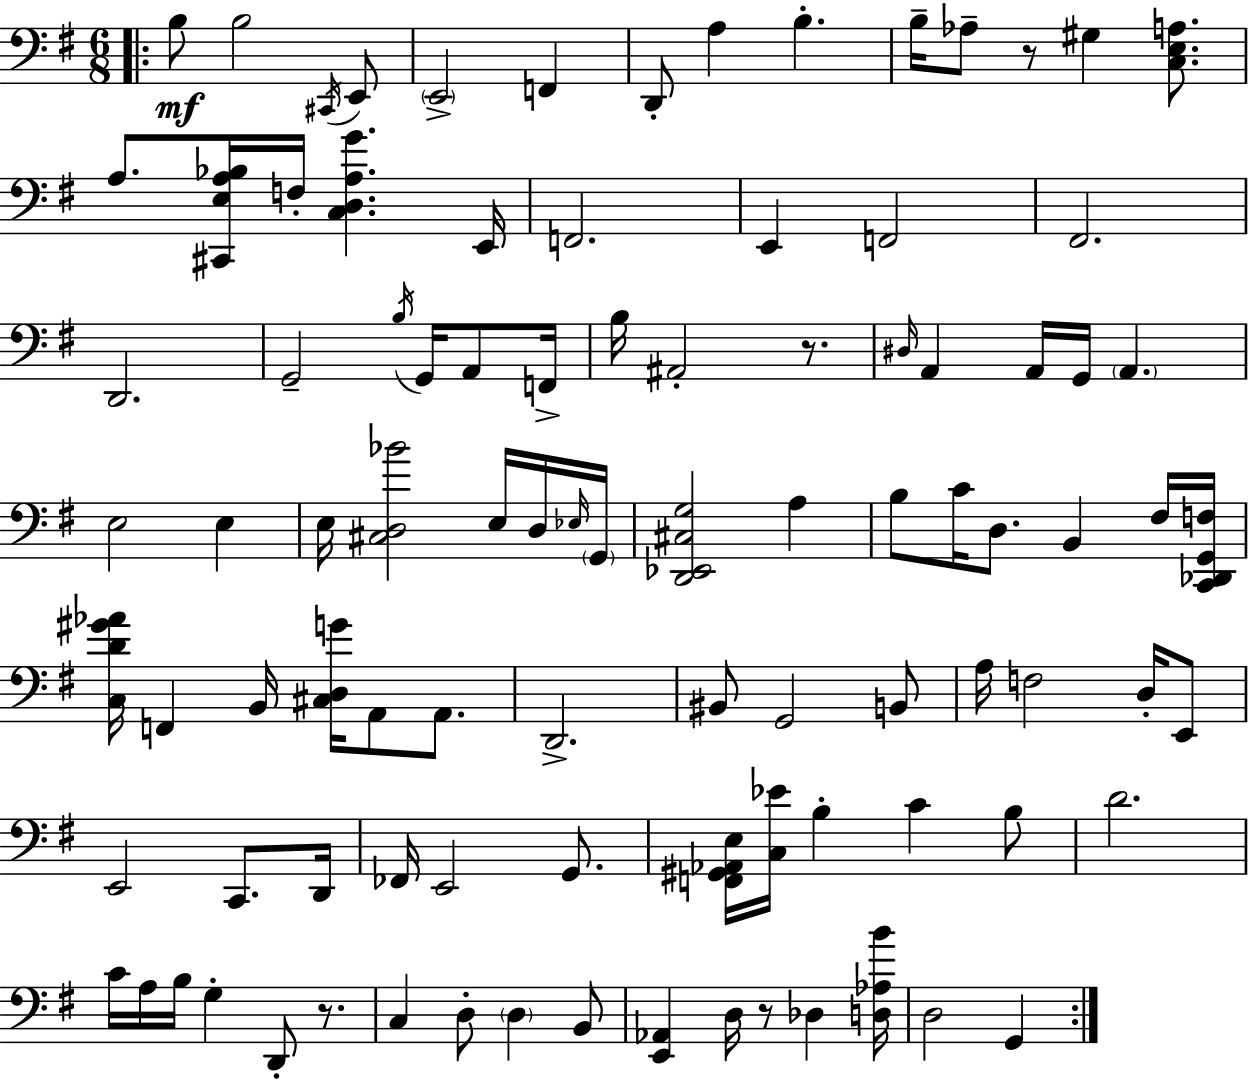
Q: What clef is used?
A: bass